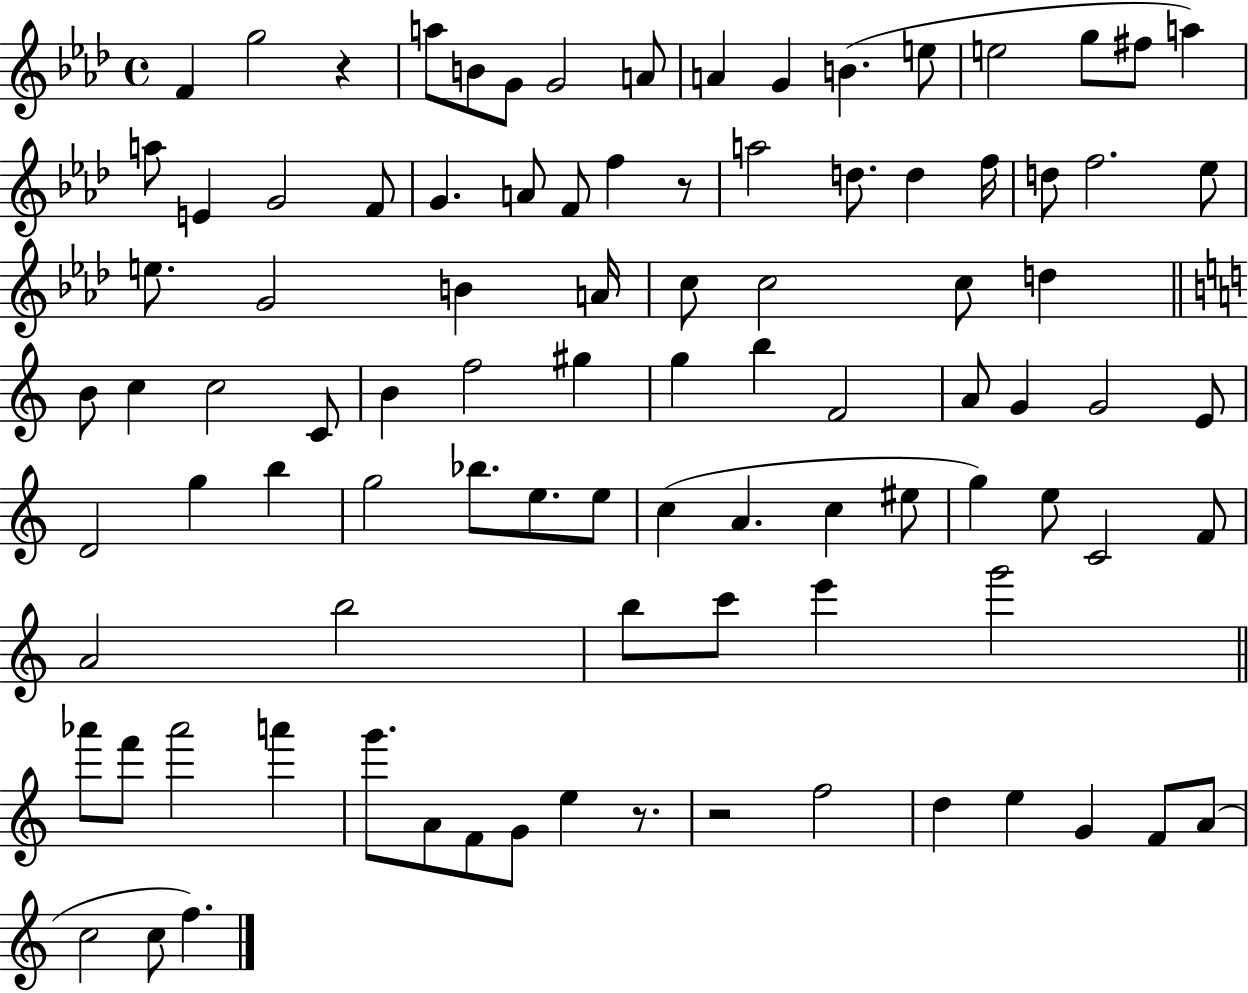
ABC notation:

X:1
T:
M:C
L:1/8
K:Ab
F2 g4 z2 | =a =B G G4 =A | =A2 G2 (=B3 =e | =e4 g ^f =a2) |
=a =E2 G4 F | G3 =A F f2 z | =a4 =d3/2 =d2 f/2 | =d f6 e |
=e3/2 G4 =B2 =A/2 | c c4 c =d2 ||
K:C
B c2 c4 C | B2 f4 ^g2 | g2 b2 F4 | A G2 G4 E |
D4 g2 b2 | g4 _b3/2 e3/2 e | (c2 A3 c2 ^e | g2) e C4 F |
A4 b4 | b c' e'2 g'4 ||
K:C
_a' f' _a'4 =a'2 | g'3/2 A F G e2 z3/2 | z4 f4 | d2 e2 G2 F (A |
c4 c f3) |]